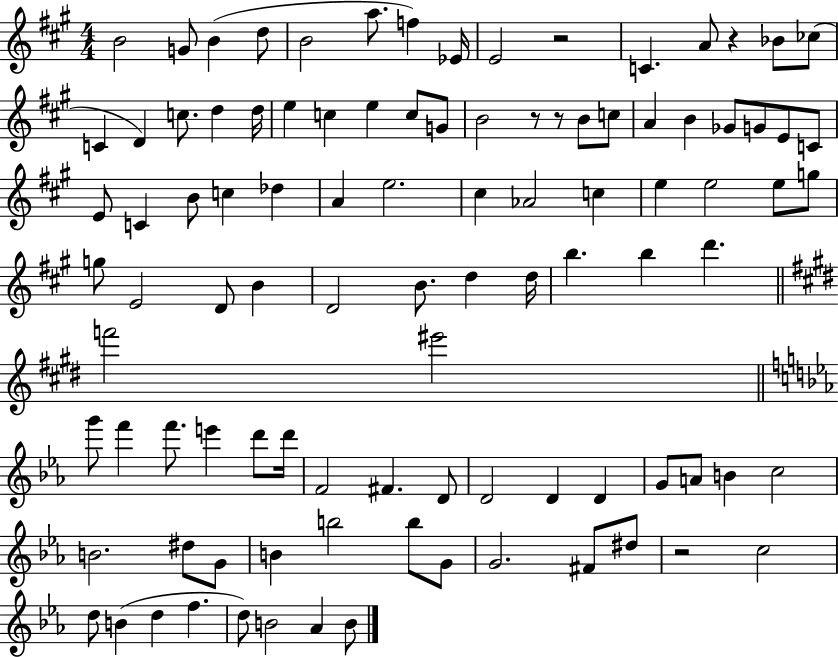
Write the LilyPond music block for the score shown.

{
  \clef treble
  \numericTimeSignature
  \time 4/4
  \key a \major
  b'2 g'8 b'4( d''8 | b'2 a''8. f''4) ees'16 | e'2 r2 | c'4. a'8 r4 bes'8 ces''8( | \break c'4 d'4) c''8. d''4 d''16 | e''4 c''4 e''4 c''8 g'8 | b'2 r8 r8 b'8 c''8 | a'4 b'4 ges'8 g'8 e'8 c'8 | \break e'8 c'4 b'8 c''4 des''4 | a'4 e''2. | cis''4 aes'2 c''4 | e''4 e''2 e''8 g''8 | \break g''8 e'2 d'8 b'4 | d'2 b'8. d''4 d''16 | b''4. b''4 d'''4. | \bar "||" \break \key e \major f'''2 eis'''2 | \bar "||" \break \key c \minor g'''8 f'''4 f'''8. e'''4 d'''8 d'''16 | f'2 fis'4. d'8 | d'2 d'4 d'4 | g'8 a'8 b'4 c''2 | \break b'2. dis''8 g'8 | b'4 b''2 b''8 g'8 | g'2. fis'8 dis''8 | r2 c''2 | \break d''8 b'4( d''4 f''4. | d''8) b'2 aes'4 b'8 | \bar "|."
}